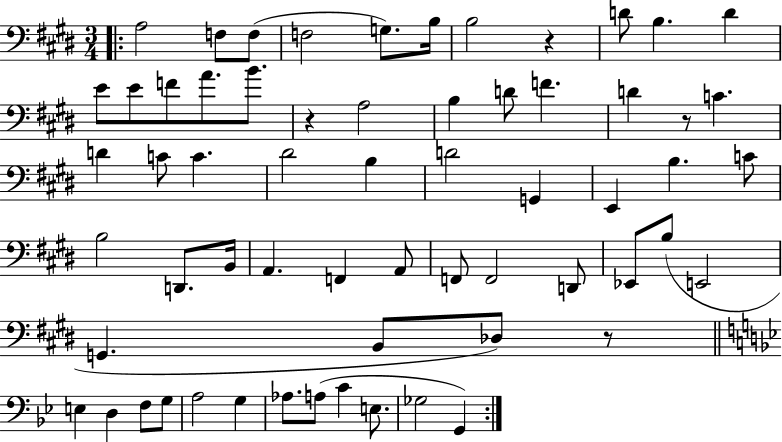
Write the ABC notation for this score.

X:1
T:
M:3/4
L:1/8
K:E clef=bass
|: A,4 =F, (=F, | =F,4 =G,3/2) B,/2 | B,4 z2 | =D B,3 =D2 |
E E =F A3/2 B3/2 | z2 A,4 | B,2 =D =F3 | =D2 z =C3 |
=D2 =C =C3 | D4 B,2 | =D4 =G,,2 | E,,2 B,3 =C |
B,4 =D,,3/2 B,,/2 | A,,3 =F,,2 A,, | =F,, =F,,4 =D,, | _E,, (B, =E,,4 |
=G,,3 B,, _D,) z ||
K:Gm clef=bass
=E,2 D,2 F, G, | A,4 G,2 | _A,3/2 (=A, C2 =E,3/2 | _G,4 =G,,2) :|